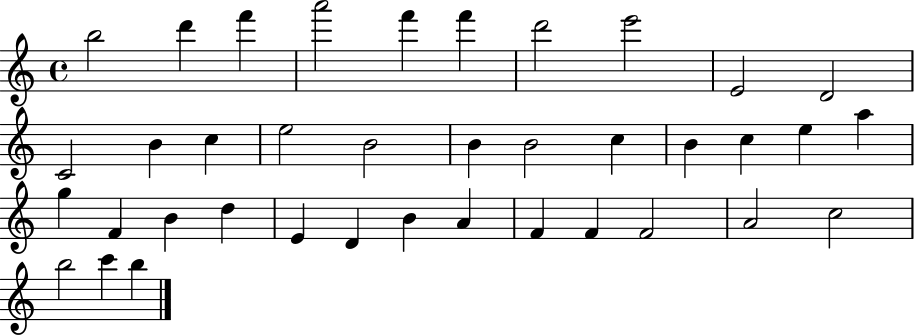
X:1
T:
M:C
L:1/8
K:C
b4 d'2 f'2 | a'4 f'2 f'2 | d'4 e'4 | E4 D4 |
C4 B2 c2 | e4 B4 | B2 B4 c2 | B2 c2 e2 a2 |
g2 F2 B2 d2 | E2 D2 B2 A2 | F2 F2 F4 | A4 c4 |
b4 c'2 b2 |]